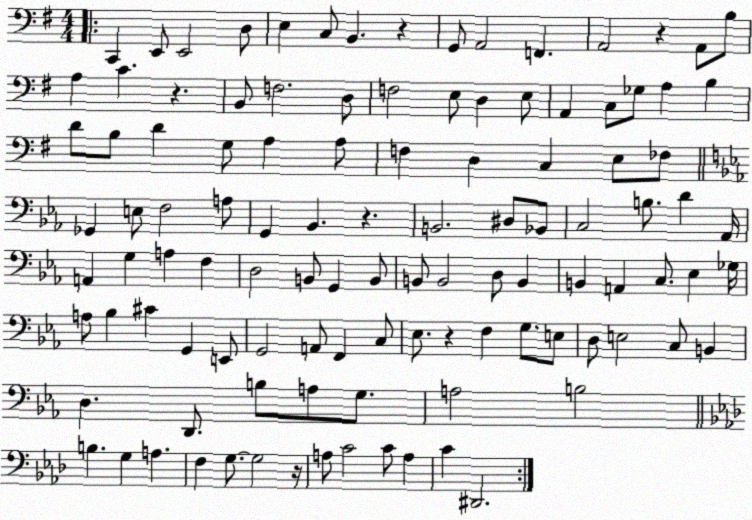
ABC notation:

X:1
T:
M:4/4
L:1/8
K:G clef=bass
|: C,,2 E,, E,,4 D, | E,2 C, B,,3 z2 | G,, A,,4 =F,,3 | A,,4 z2 A,, B, |
A,2 C3 z3 | B,, =F,6 D, | =F,4 E, D,2 E, | A,,2 C, _G, A,2 B,2 |
D B, D2 G, A,2 A, | =F,2 D,2 C,2 E, _F, ||
K:Eb clef=bass
_G,,2 =E, F,4 =A, | G,,2 B,,3 z3 | =B,,6 ^D, _B,, | C,4 =B,3/2 D2 A,,/2 |
=A,,2 G,2 =A,2 F,2 | D,4 =B,, G,,2 =B,, | =B,, =B,,4 D, =B,,2 | =B,,2 =A,,2 C,3/2 E,2 _G,/2 |
=A, B,2 ^C2 G,,2 =E,, | G,,4 =A,, F,,2 C, | E,3/2 z2 F,2 G,3/2 =E, | D, =E,4 C, =B,,2 |
D,3 D,,3/2 =B, =A, G,3/2 | =A,4 =B,4 ||
K:Ab clef=bass
=B,3 G,2 =A,3 | F,2 G,3/2- G,4 z/2 | =A, C4 C =A,2 | C2 ^D,,6 :|